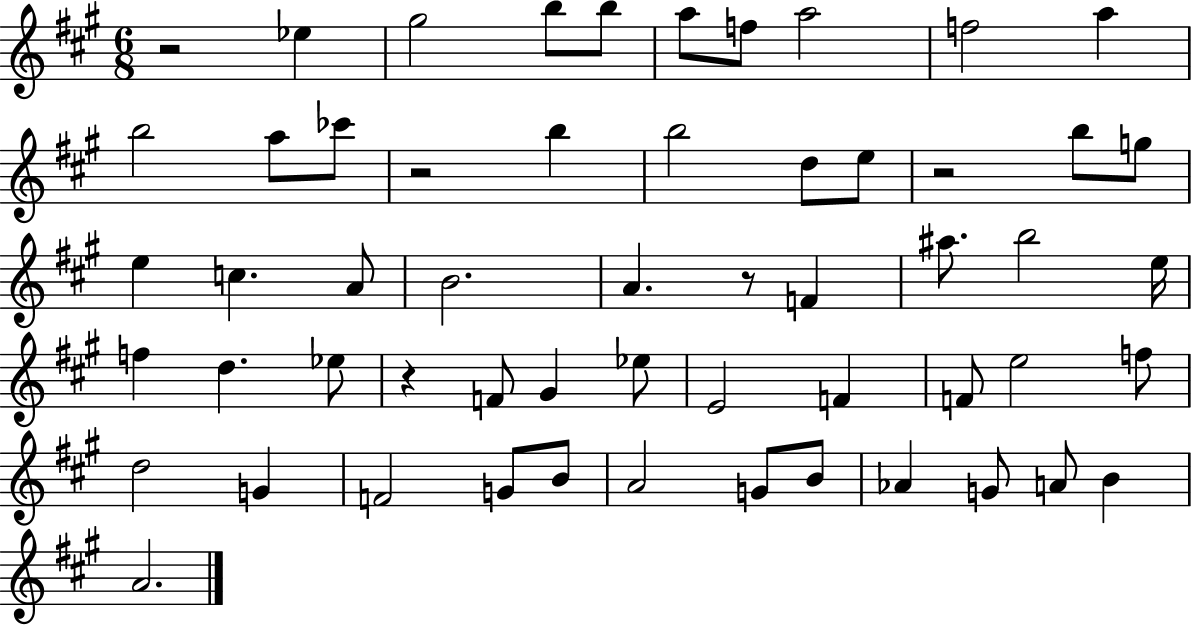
R/h Eb5/q G#5/h B5/e B5/e A5/e F5/e A5/h F5/h A5/q B5/h A5/e Cb6/e R/h B5/q B5/h D5/e E5/e R/h B5/e G5/e E5/q C5/q. A4/e B4/h. A4/q. R/e F4/q A#5/e. B5/h E5/s F5/q D5/q. Eb5/e R/q F4/e G#4/q Eb5/e E4/h F4/q F4/e E5/h F5/e D5/h G4/q F4/h G4/e B4/e A4/h G4/e B4/e Ab4/q G4/e A4/e B4/q A4/h.